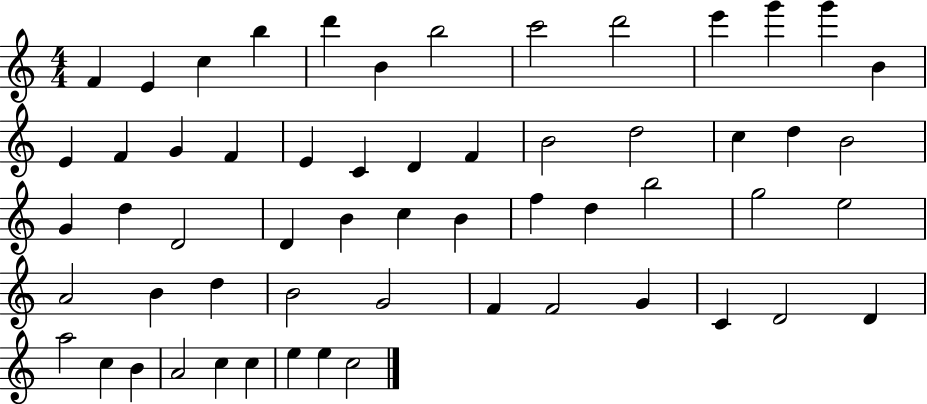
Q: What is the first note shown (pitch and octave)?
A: F4